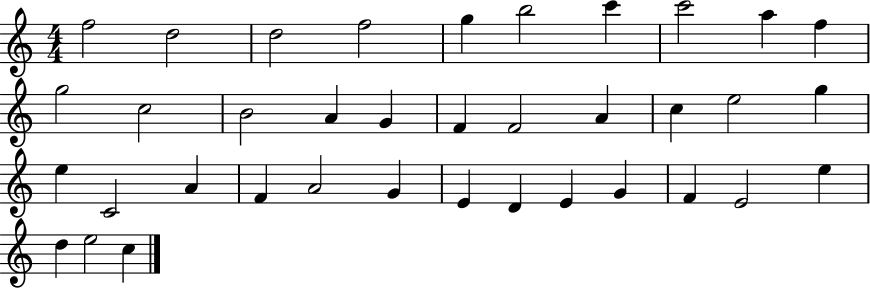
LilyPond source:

{
  \clef treble
  \numericTimeSignature
  \time 4/4
  \key c \major
  f''2 d''2 | d''2 f''2 | g''4 b''2 c'''4 | c'''2 a''4 f''4 | \break g''2 c''2 | b'2 a'4 g'4 | f'4 f'2 a'4 | c''4 e''2 g''4 | \break e''4 c'2 a'4 | f'4 a'2 g'4 | e'4 d'4 e'4 g'4 | f'4 e'2 e''4 | \break d''4 e''2 c''4 | \bar "|."
}